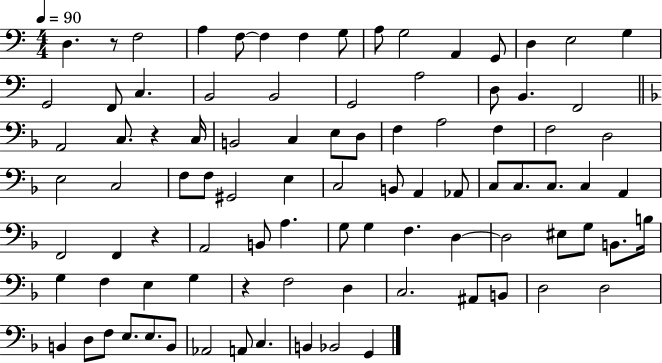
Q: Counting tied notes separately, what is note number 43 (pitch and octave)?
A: C3